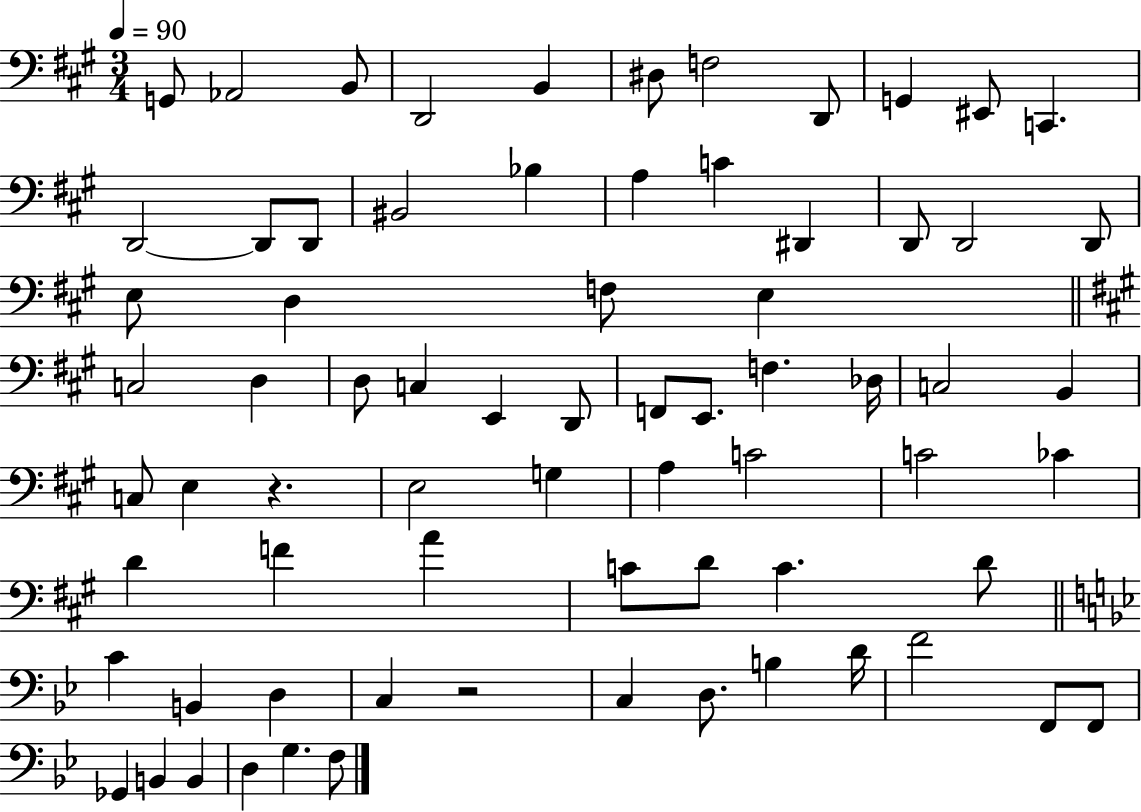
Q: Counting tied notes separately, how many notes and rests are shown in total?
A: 72